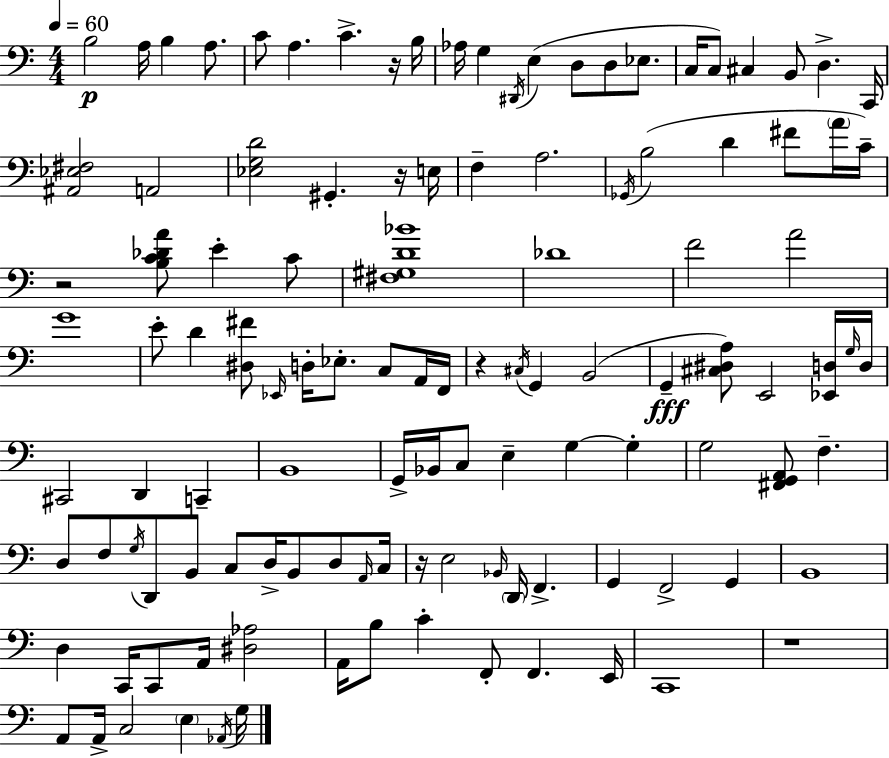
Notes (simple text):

B3/h A3/s B3/q A3/e. C4/e A3/q. C4/q. R/s B3/s Ab3/s G3/q {D#2/s} E3/q D3/e D3/e Eb3/e. C3/s C3/e C#3/q B2/e D3/q. C2/s [A#2,Eb3,F#3]/h A2/h [Eb3,G3,D4]/h G#2/q. R/s E3/s F3/q A3/h. {Gb2/s} B3/h D4/q F#4/e A4/s C4/s R/h [B3,C4,Db4,A4]/e E4/q C4/e [F#3,G#3,D4,Bb4]/w Db4/w F4/h A4/h G4/w E4/e D4/q [D#3,F#4]/e {Eb2/s} D3/s Eb3/e. C3/e A2/s F2/s R/q {C#3/s} G2/q B2/h G2/q [C#3,D#3,A3]/e E2/h [Eb2,D3]/s {G3/s} D3/s C#2/h D2/q C2/q B2/w G2/s Bb2/s C3/e E3/q G3/q G3/q G3/h [F#2,G2,A2]/e F3/q. D3/e F3/e {G3/s} D2/e B2/e C3/e D3/s B2/e D3/e {A2/s} C3/s R/s E3/h {Bb2/s} D2/s F2/q. G2/q F2/h G2/q B2/w D3/q C2/s C2/e A2/s [D#3,Ab3]/h A2/s B3/e C4/q F2/e F2/q. E2/s C2/w R/w A2/e A2/s C3/h E3/q {Ab2/s} G3/s